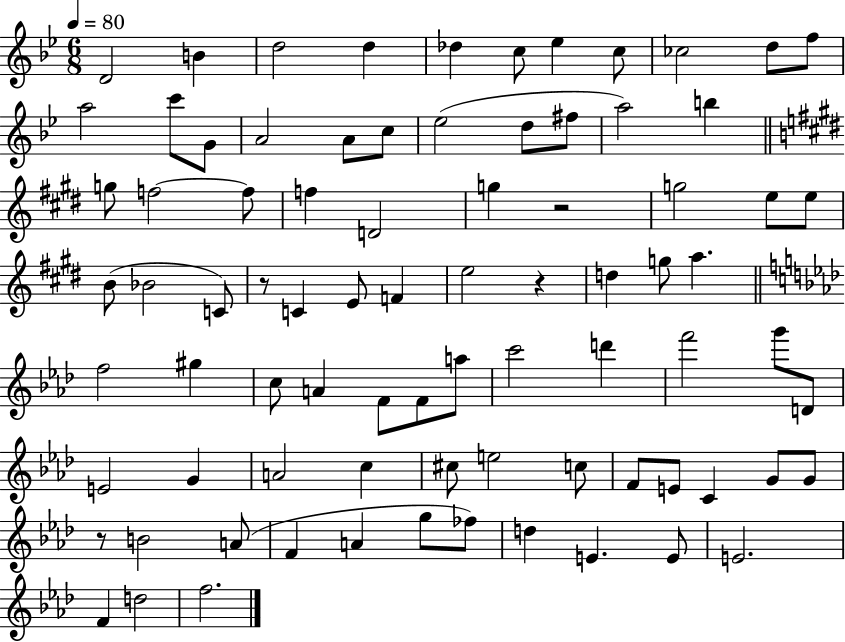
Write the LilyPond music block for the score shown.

{
  \clef treble
  \numericTimeSignature
  \time 6/8
  \key bes \major
  \tempo 4 = 80
  d'2 b'4 | d''2 d''4 | des''4 c''8 ees''4 c''8 | ces''2 d''8 f''8 | \break a''2 c'''8 g'8 | a'2 a'8 c''8 | ees''2( d''8 fis''8 | a''2) b''4 | \break \bar "||" \break \key e \major g''8 f''2~ f''8 | f''4 d'2 | g''4 r2 | g''2 e''8 e''8 | \break b'8( bes'2 c'8) | r8 c'4 e'8 f'4 | e''2 r4 | d''4 g''8 a''4. | \break \bar "||" \break \key aes \major f''2 gis''4 | c''8 a'4 f'8 f'8 a''8 | c'''2 d'''4 | f'''2 g'''8 d'8 | \break e'2 g'4 | a'2 c''4 | cis''8 e''2 c''8 | f'8 e'8 c'4 g'8 g'8 | \break r8 b'2 a'8( | f'4 a'4 g''8 fes''8) | d''4 e'4. e'8 | e'2. | \break f'4 d''2 | f''2. | \bar "|."
}